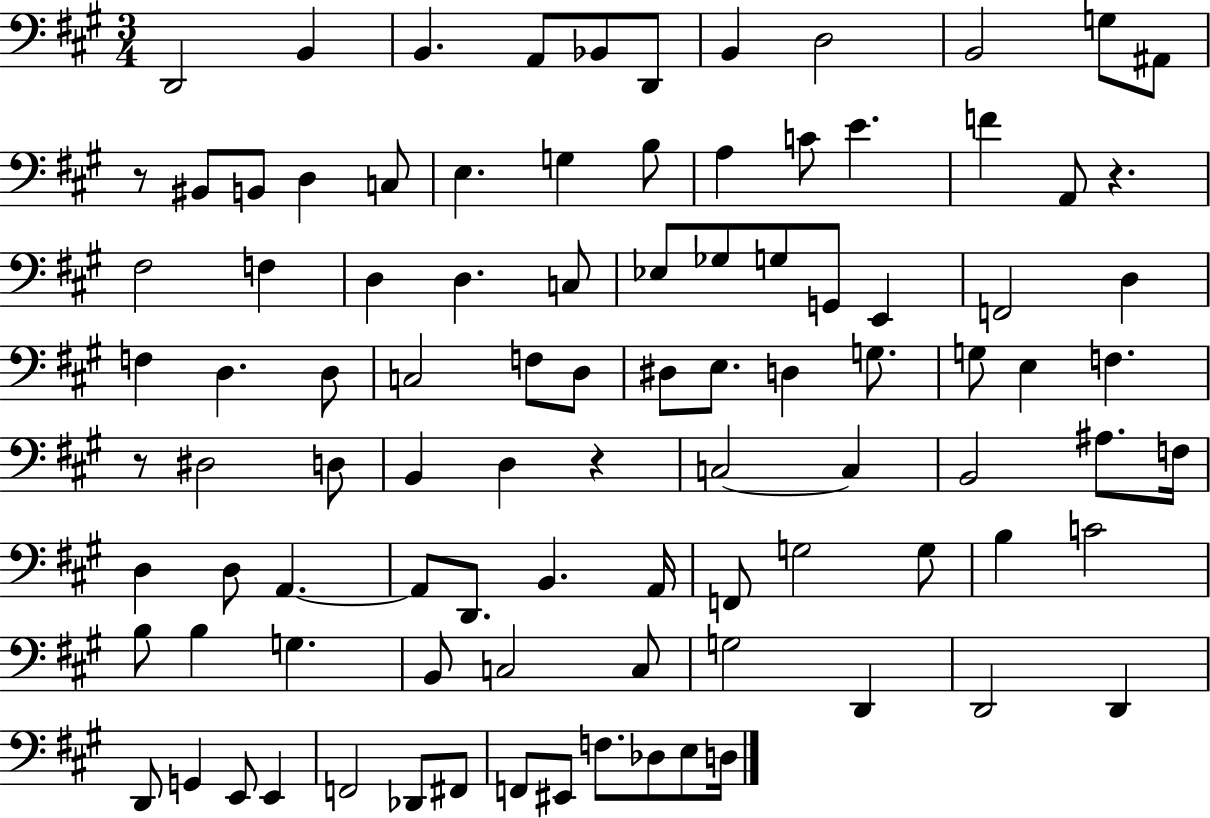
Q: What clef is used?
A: bass